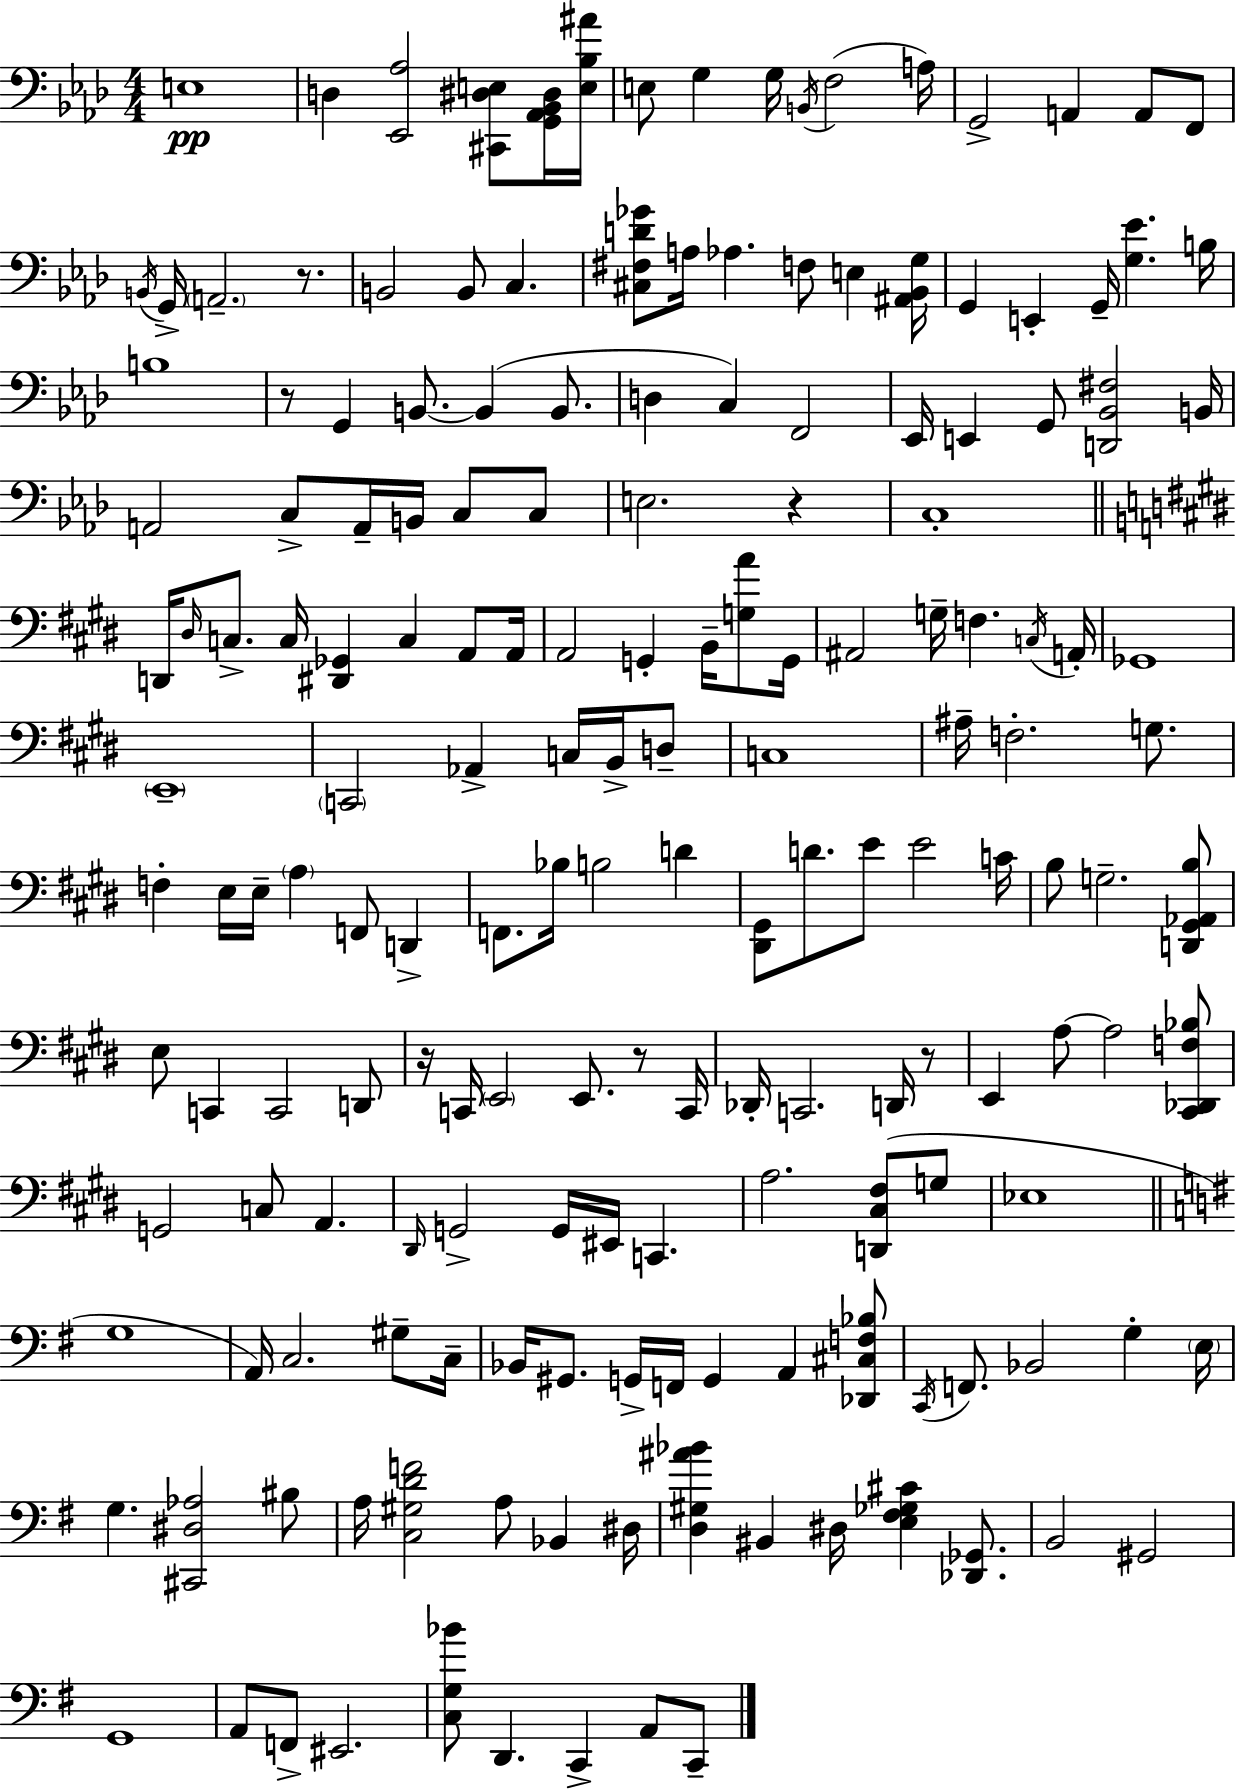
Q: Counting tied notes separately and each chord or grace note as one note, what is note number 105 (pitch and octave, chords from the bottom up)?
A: D2